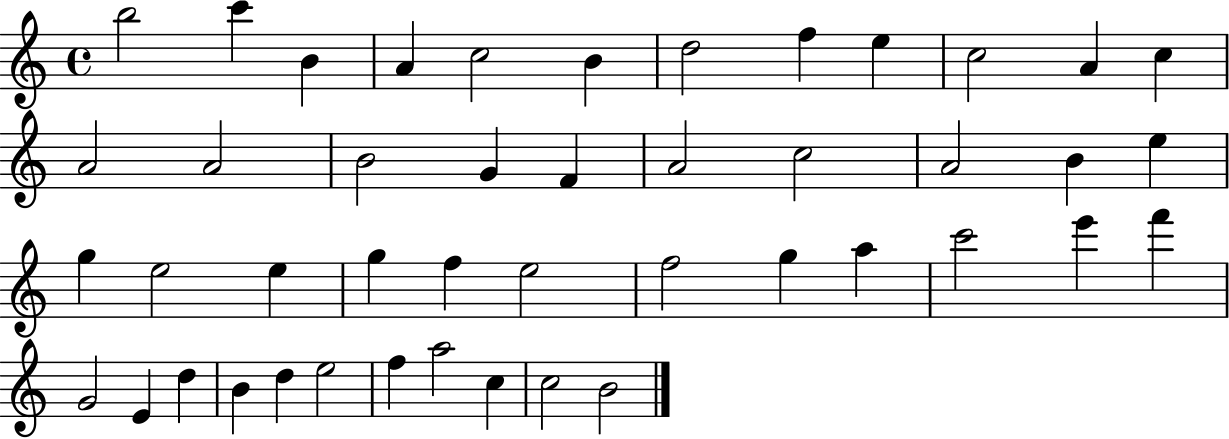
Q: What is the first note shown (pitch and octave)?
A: B5